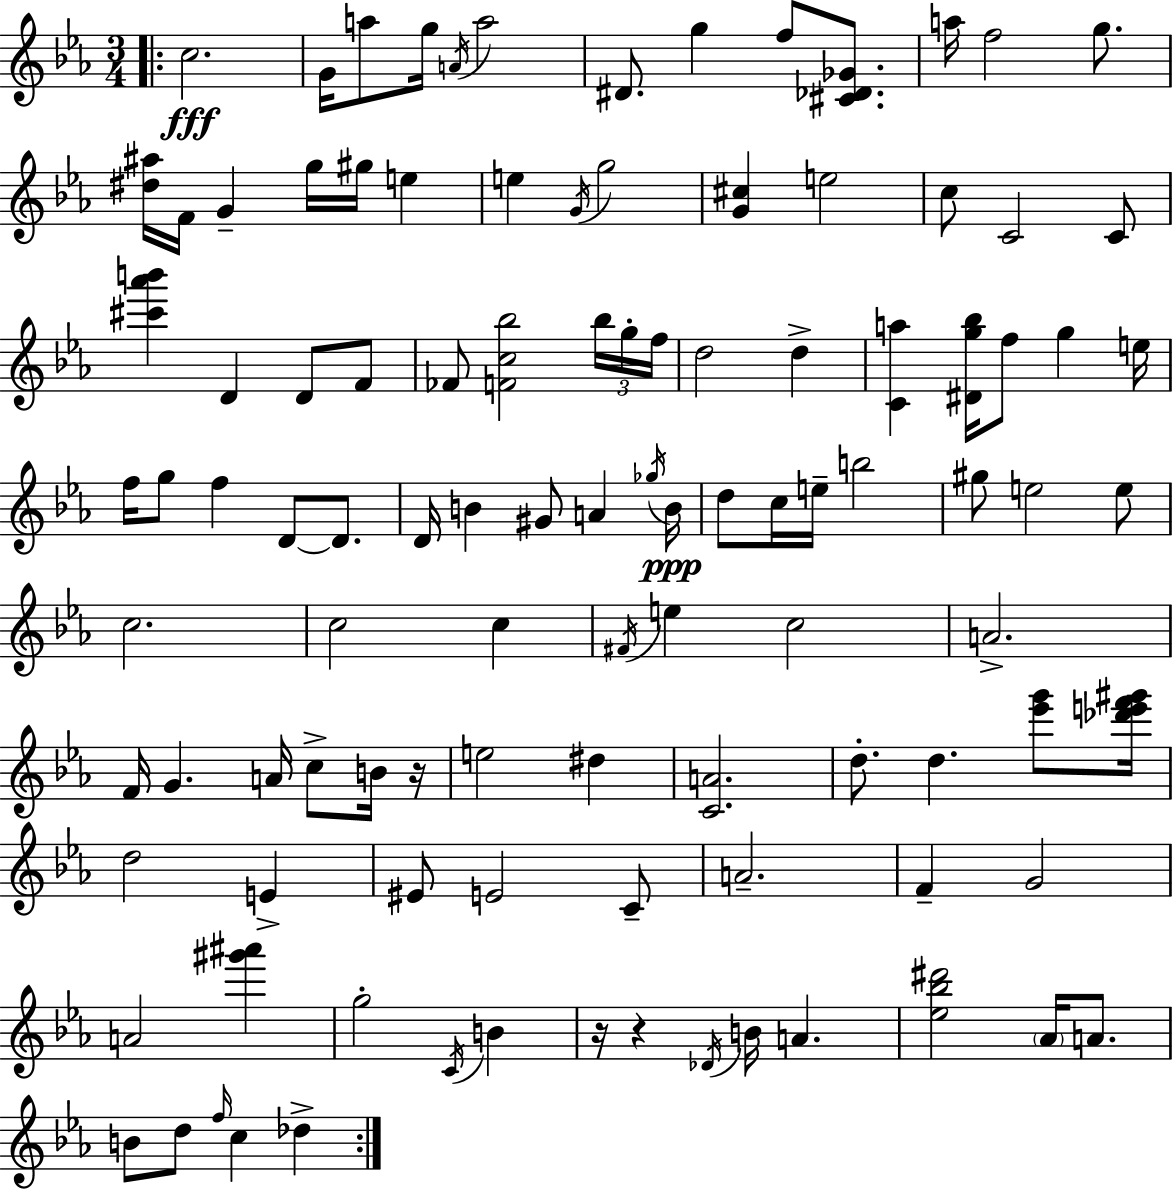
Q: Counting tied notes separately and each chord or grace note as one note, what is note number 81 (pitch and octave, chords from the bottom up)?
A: D5